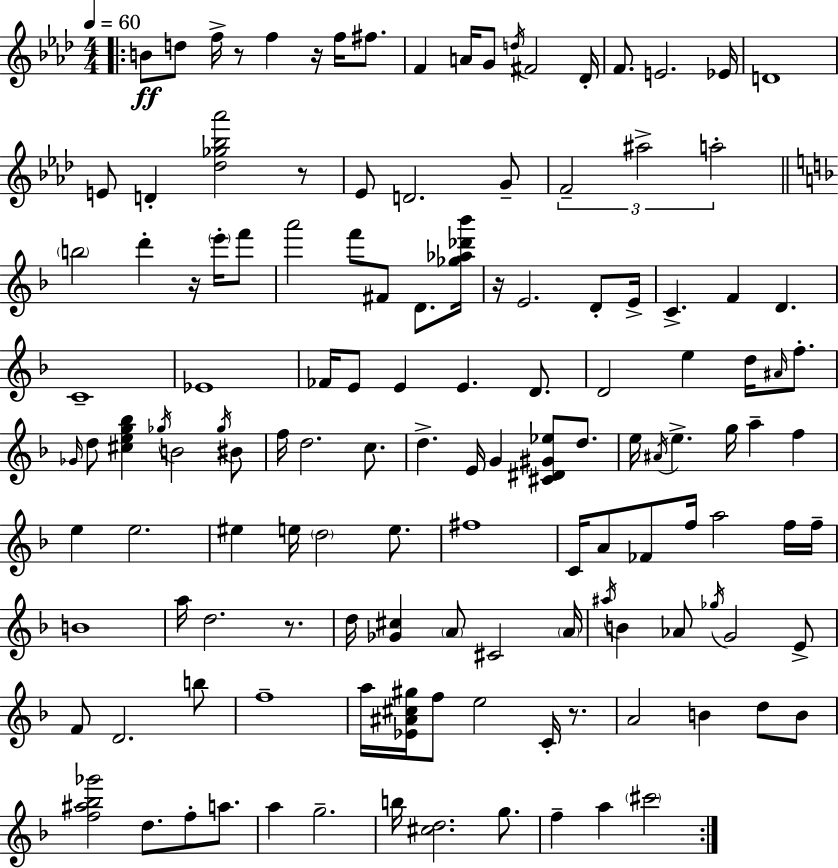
{
  \clef treble
  \numericTimeSignature
  \time 4/4
  \key aes \major
  \tempo 4 = 60
  \repeat volta 2 { \bar ".|:" b'8\ff d''8 f''16-> r8 f''4 r16 f''16 fis''8. | f'4 a'16 g'8 \acciaccatura { d''16 } fis'2 des'16-. | f'8. e'2. ees'16 | d'1 | \break e'8 d'4-. <des'' ges'' bes'' aes'''>2 r8 | ees'8 d'2. g'8-- | \tuplet 3/2 { f'2-- ais''2-> a''2-. } | \bar "||" \break \key d \minor \parenthesize b''2 d'''4-. r16 \parenthesize e'''16-. f'''8 | a'''2 f'''8 fis'8 d'8. <ges'' aes'' des''' bes'''>16 | r16 e'2. d'8-. e'16-> | c'4.-> f'4 d'4. | \break c'1-- | ees'1 | fes'16 e'8 e'4 e'4. d'8. | d'2 e''4 d''16 \grace { ais'16 } f''8.-. | \break \grace { ges'16 } d''8 <cis'' e'' g'' bes''>4 \acciaccatura { ges''16 } b'2 \acciaccatura { ges''16 } bis'8 | f''16 d''2. c''8. | d''4.-> e'16 g'4 <cis' dis' gis' ees''>8 d''8. | e''16 \acciaccatura { ais'16 } e''4.-> g''16 a''4-- f''4 | \break e''4 e''2. | eis''4 e''16 \parenthesize d''2 e''8. | fis''1 | c'16 a'8 fes'8 f''16 a''2 f''16 f''16-- | \break b'1 | a''16 d''2. r8. | d''16 <ges' cis''>4 \parenthesize a'8 cis'2 \parenthesize a'16 | \acciaccatura { ais''16 } b'4 aes'8 \acciaccatura { ges''16 } g'2 e'8-> | \break f'8 d'2. b''8 | f''1-- | a''16 <ees' ais' cis'' gis''>16 f''8 e''2 c'16-. r8. | a'2 b'4 d''8 b'8 | \break <f'' ais'' bes'' ges'''>2 d''8. f''8-. a''8. | a''4 g''2.-- | b''16 <cis'' d''>2. g''8. | f''4-- a''4 \parenthesize cis'''2 | \break }
}